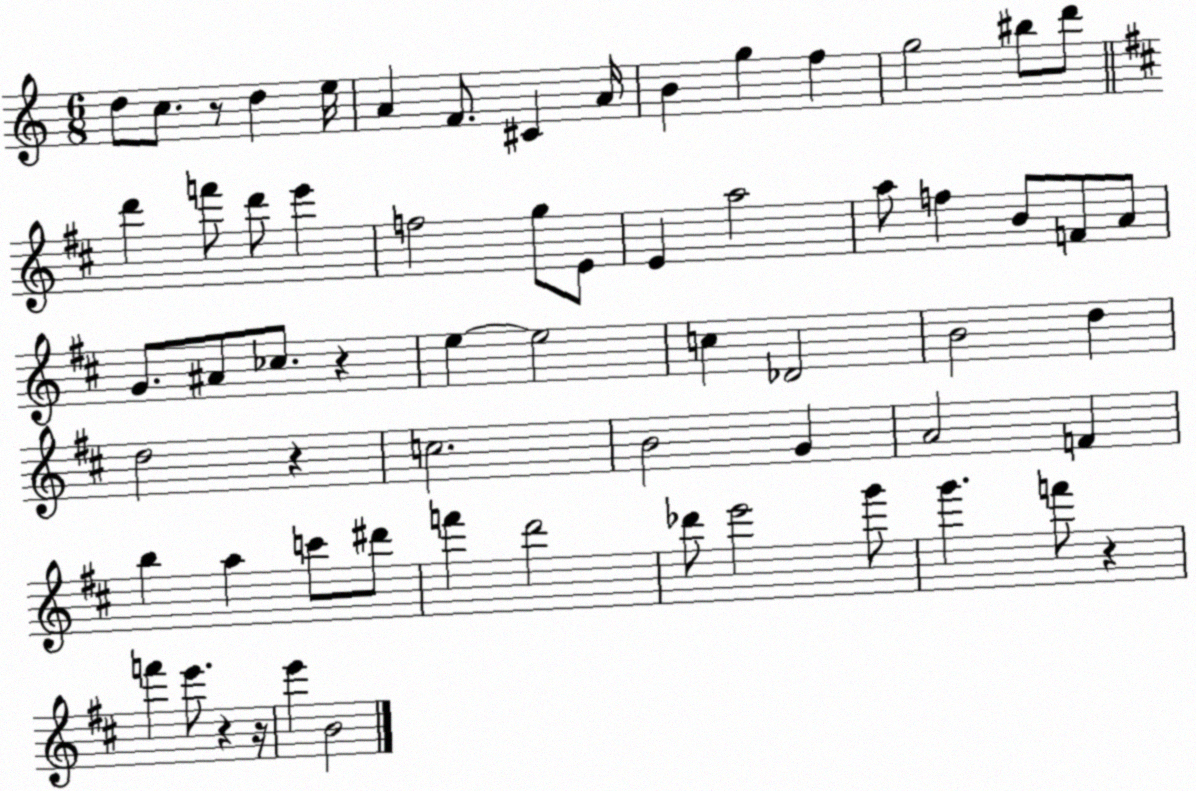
X:1
T:
M:6/8
L:1/8
K:C
d c3/2 z d2 e/2 | A2 F3/2 ^C2 A/2 | B2 g2 f2 | g4 ^b d' ||
K:D
d'2 =f' d' e'2 | =f4 g E | E2 a4 | a =f2 B =F A |
G3/2 ^A _c3/2 z2 | e2- e4 | =c2 _D4 | B4 d2 |
d4 z2 | =c6 | B4 G2 | A4 =F2 |
b2 a2 =c' ^d' | =f'2 d'4 | _d' e'4 g' | g'3 =f' z2 |
=f'2 e'3/2 z2 z/2 | e'2 B4 |]